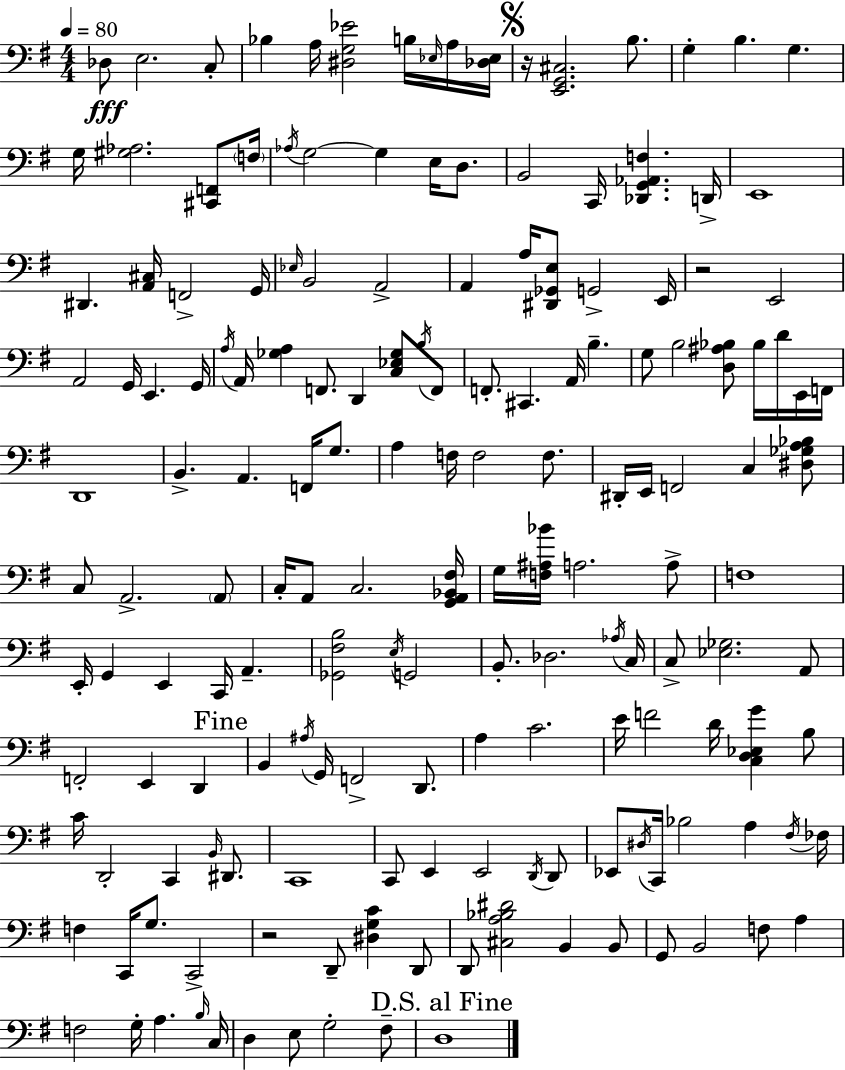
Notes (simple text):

Db3/e E3/h. C3/e Bb3/q A3/s [D#3,G3,Eb4]/h B3/s {Eb3/s} A3/s [Db3,Eb3]/s R/s [E2,G2,C#3]/h. B3/e. G3/q B3/q. G3/q. G3/s [G#3,Ab3]/h. [C#2,F2]/e F3/s {Ab3/s} G3/h G3/q E3/s D3/e. B2/h C2/s [Db2,G2,Ab2,F3]/q. D2/s E2/w D#2/q. [A2,C#3]/s F2/h G2/s {Eb3/s} B2/h A2/h A2/q A3/s [D#2,Gb2,E3]/e G2/h E2/s R/h E2/h A2/h G2/s E2/q. G2/s {A3/s} A2/s [Gb3,A3]/q F2/e. D2/q [C3,Eb3,Gb3]/e {B3/s} F2/e F2/e. C#2/q. A2/s B3/q. G3/e B3/h [D3,A#3,Bb3]/e Bb3/s D4/s E2/s F2/s D2/w B2/q. A2/q. F2/s G3/e. A3/q F3/s F3/h F3/e. D#2/s E2/s F2/h C3/q [D#3,Gb3,A3,Bb3]/e C3/e A2/h. A2/e C3/s A2/e C3/h. [G2,A2,Bb2,F#3]/s G3/s [F3,A#3,Bb4]/s A3/h. A3/e F3/w E2/s G2/q E2/q C2/s A2/q. [Gb2,F#3,B3]/h {E3/s} G2/h B2/e. Db3/h. {Ab3/s} C3/s C3/e [Eb3,Gb3]/h. A2/e F2/h E2/q D2/q B2/q {A#3/s} G2/s F2/h D2/e. A3/q C4/h. E4/s F4/h D4/s [C3,D3,Eb3,G4]/q B3/e C4/s D2/h C2/q {B2/s} D#2/e. C2/w C2/e E2/q E2/h {D2/s} D2/e Eb2/e {D#3/s} C2/s Bb3/h A3/q {F#3/s} Fb3/s F3/q C2/s G3/e. C2/h R/h D2/e [D#3,G3,C4]/q D2/e D2/e [C#3,A3,Bb3,D#4]/h B2/q B2/e G2/e B2/h F3/e A3/q F3/h G3/s A3/q. {B3/s} C3/s D3/q E3/e G3/h F#3/e D3/w